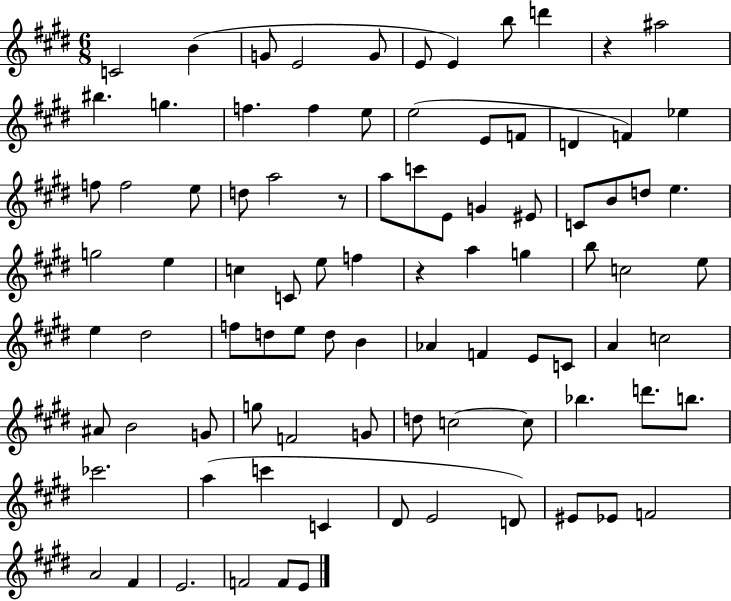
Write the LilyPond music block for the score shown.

{
  \clef treble
  \numericTimeSignature
  \time 6/8
  \key e \major
  c'2 b'4( | g'8 e'2 g'8 | e'8 e'4) b''8 d'''4 | r4 ais''2 | \break bis''4. g''4. | f''4. f''4 e''8 | e''2( e'8 f'8 | d'4 f'4) ees''4 | \break f''8 f''2 e''8 | d''8 a''2 r8 | a''8 c'''8 e'8 g'4 eis'8 | c'8 b'8 d''8 e''4. | \break g''2 e''4 | c''4 c'8 e''8 f''4 | r4 a''4 g''4 | b''8 c''2 e''8 | \break e''4 dis''2 | f''8 d''8 e''8 d''8 b'4 | aes'4 f'4 e'8 c'8 | a'4 c''2 | \break ais'8 b'2 g'8 | g''8 f'2 g'8 | d''8 c''2~ c''8 | bes''4. d'''8. b''8. | \break ces'''2. | a''4( c'''4 c'4 | dis'8 e'2 d'8) | eis'8 ees'8 f'2 | \break a'2 fis'4 | e'2. | f'2 f'8 e'8 | \bar "|."
}